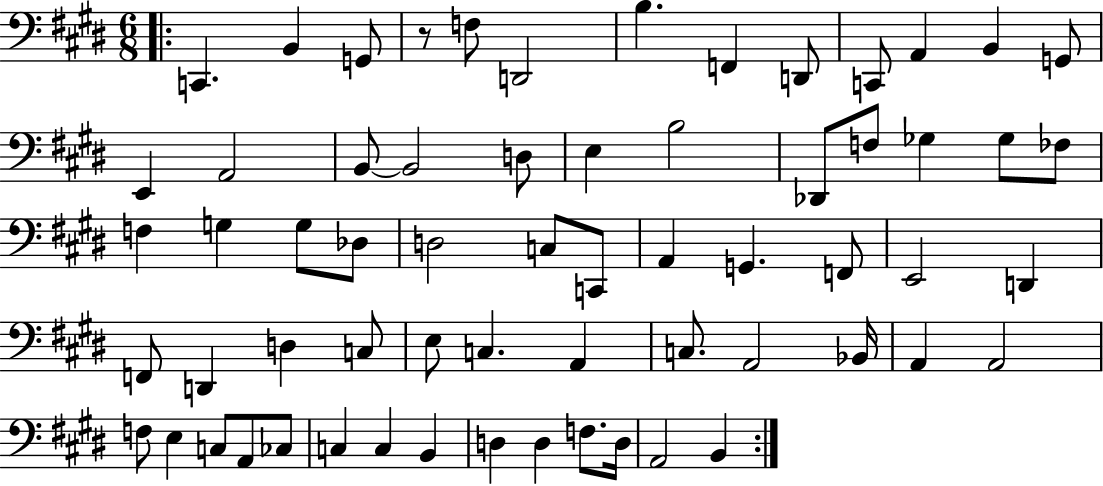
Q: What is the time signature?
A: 6/8